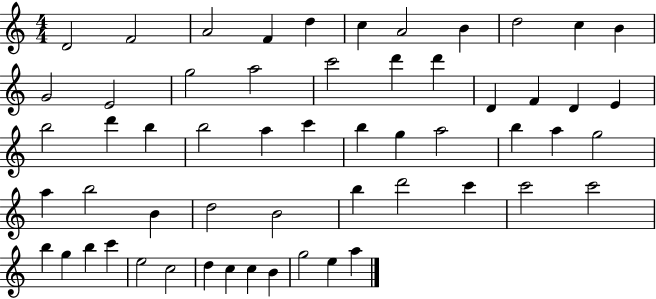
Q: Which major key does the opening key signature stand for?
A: C major